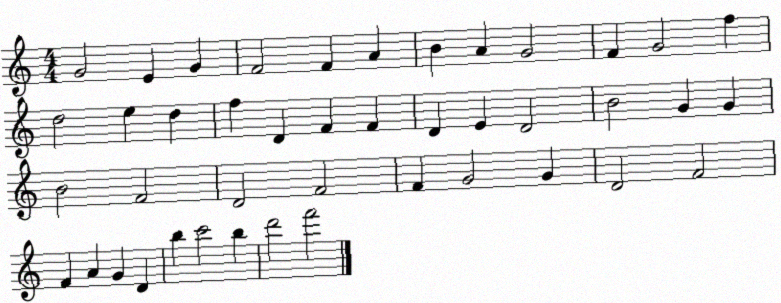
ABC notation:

X:1
T:
M:4/4
L:1/8
K:C
G4 E2 G2 | F4 F2 A2 | B2 A2 G4 | F2 G4 f2 |
d4 e2 d2 | f2 D2 F2 F2 | D2 E2 D4 | B4 G2 G2 |
B4 F4 | D4 F4 | F2 G4 G2 | D4 F4 |
F2 A2 G2 D2 | b2 c'4 b2 | d'4 f'4 |]